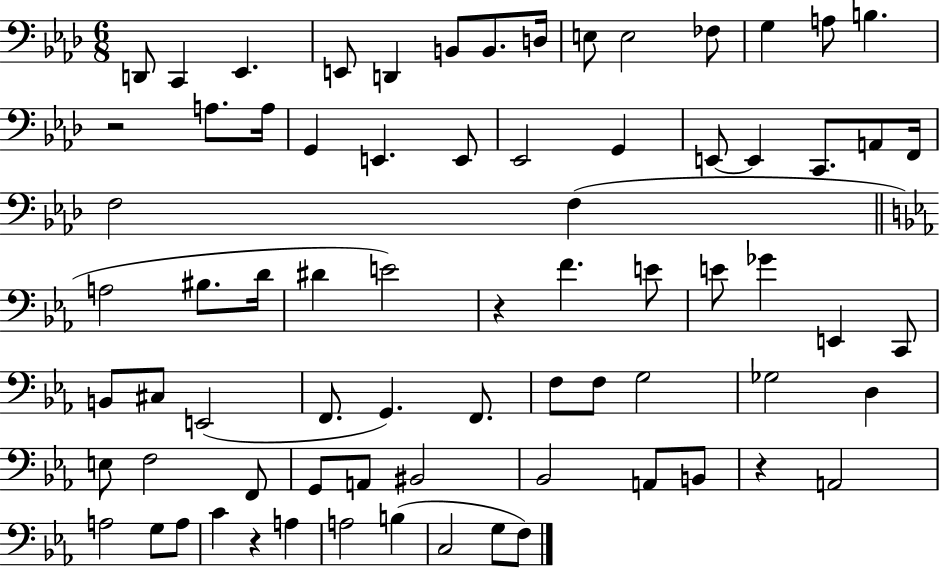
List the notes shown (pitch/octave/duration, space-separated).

D2/e C2/q Eb2/q. E2/e D2/q B2/e B2/e. D3/s E3/e E3/h Fb3/e G3/q A3/e B3/q. R/h A3/e. A3/s G2/q E2/q. E2/e Eb2/h G2/q E2/e E2/q C2/e. A2/e F2/s F3/h F3/q A3/h B#3/e. D4/s D#4/q E4/h R/q F4/q. E4/e E4/e Gb4/q E2/q C2/e B2/e C#3/e E2/h F2/e. G2/q. F2/e. F3/e F3/e G3/h Gb3/h D3/q E3/e F3/h F2/e G2/e A2/e B#2/h Bb2/h A2/e B2/e R/q A2/h A3/h G3/e A3/e C4/q R/q A3/q A3/h B3/q C3/h G3/e F3/e